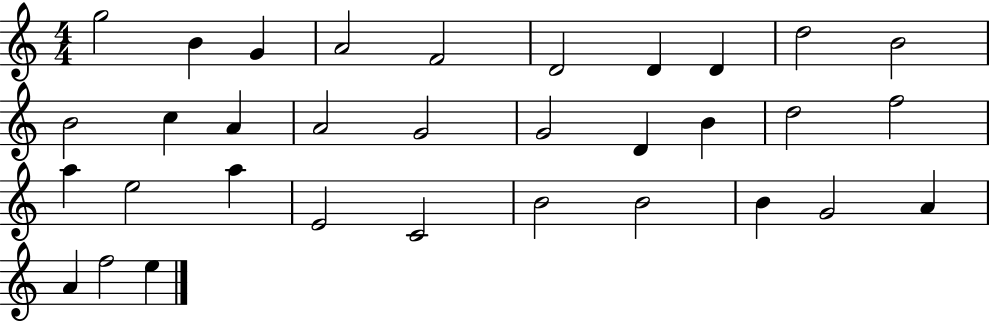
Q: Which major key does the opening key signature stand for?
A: C major